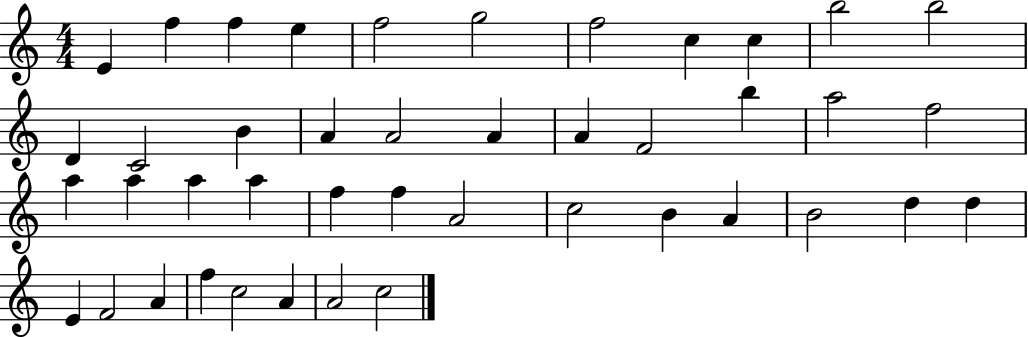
{
  \clef treble
  \numericTimeSignature
  \time 4/4
  \key c \major
  e'4 f''4 f''4 e''4 | f''2 g''2 | f''2 c''4 c''4 | b''2 b''2 | \break d'4 c'2 b'4 | a'4 a'2 a'4 | a'4 f'2 b''4 | a''2 f''2 | \break a''4 a''4 a''4 a''4 | f''4 f''4 a'2 | c''2 b'4 a'4 | b'2 d''4 d''4 | \break e'4 f'2 a'4 | f''4 c''2 a'4 | a'2 c''2 | \bar "|."
}